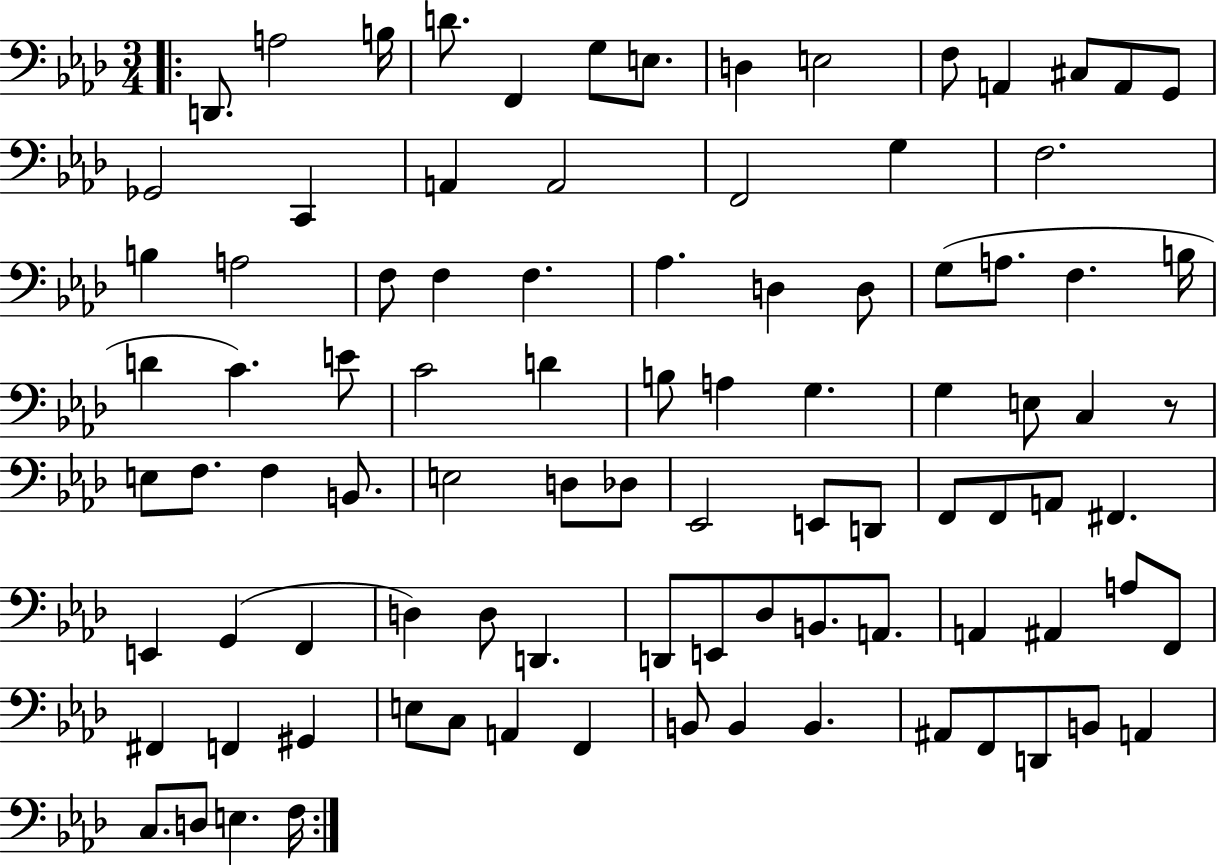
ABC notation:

X:1
T:
M:3/4
L:1/8
K:Ab clef=bass
|: =D,,3/2 =A,4 =B,/2 | =D3/2 F,,2 G, =E,3/2 | =D,2 =E,4 | F, =A,,2 ^C, =A,, G,, |
_G,,4 C,,2 | =A,,2 =A,,4 | F,,4 G,2 | F,6 |
=B,2 =A,4 | F, F,2 F,3 | A,3 =D,2 =D, | (G, =A,3/2 F,3 =B,/2 |
=D2 C3) =E | C4 =D2 | =B, =A,2 G,3 | G,2 =E, C,2 z |
=E, F,3/2 F,2 =B,,3/2 | =E,4 =D, _D, | E,,4 =E,, =D,, | F,, F,, =A,, ^F,,3 |
=E,,2 (G,,2 F,,2 | =D,2) =D, =D,,3 | =D,, =E,, _D, =B,,3/2 =A,,3/2 | =A,,2 ^A,,2 =A, F,, |
^F,,2 =F,,2 ^G,,2 | =E, C, =A,,2 F,,2 | =B,, =B,,2 =B,,3 | ^A,, F,, =D,, =B,, =A,,2 |
C,3/2 =D, =E,3 F,/2 :|